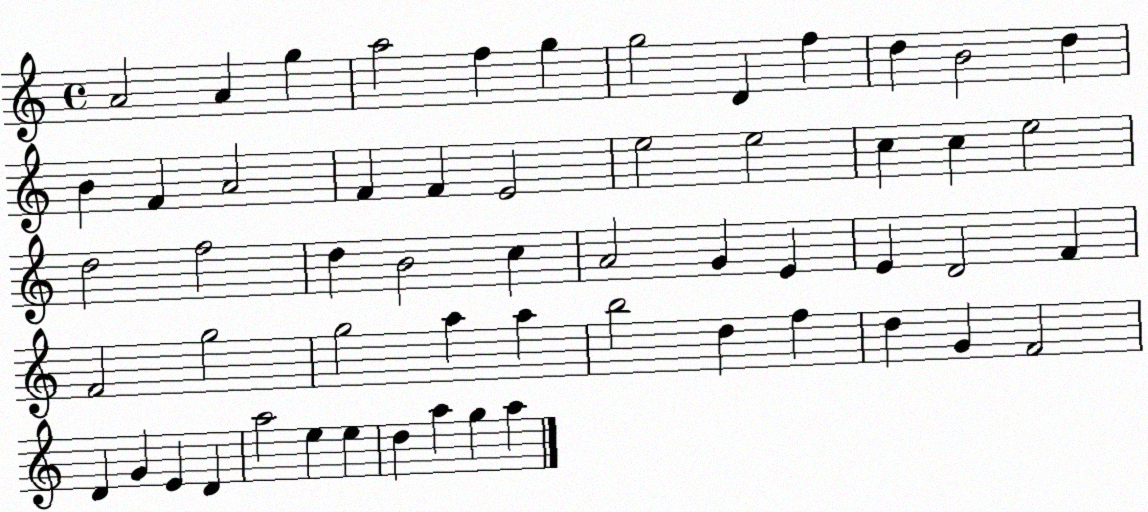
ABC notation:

X:1
T:
M:C
L:1/8
K:C
A4 A2 g2 | a4 f2 g2 | g4 D2 f2 | d2 B4 d2 |
B2 F2 A4 | F2 F2 E4 | e4 e4 | c2 c2 e4 |
d4 f4 | d2 B4 c2 | A4 G2 E2 | E2 D4 F2 |
F4 g4 | g4 a2 a2 | b4 d2 f2 | d2 G2 F4 |
D2 G2 E2 D2 | a4 e2 e2 | d2 a2 g2 a2 |]